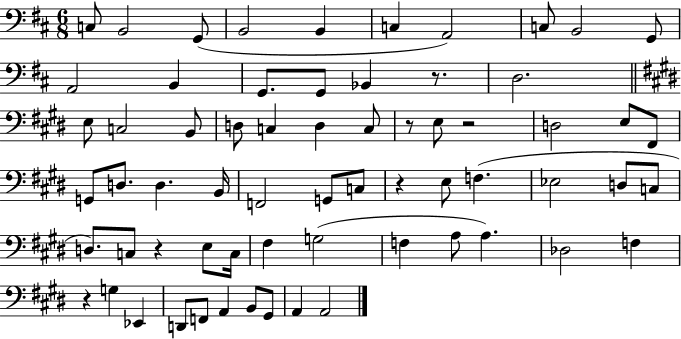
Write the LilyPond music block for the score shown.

{
  \clef bass
  \numericTimeSignature
  \time 6/8
  \key d \major
  c8 b,2 g,8( | b,2 b,4 | c4 a,2) | c8 b,2 g,8 | \break a,2 b,4 | g,8. g,8 bes,4 r8. | d2. | \bar "||" \break \key e \major e8 c2 b,8 | d8 c4 d4 c8 | r8 e8 r2 | d2 e8 fis,8 | \break g,8 d8. d4. b,16 | f,2 g,8 c8 | r4 e8 f4.( | ees2 d8 c8 | \break d8.) c8 r4 e8 c16 | fis4 g2( | f4 a8 a4.) | des2 f4 | \break r4 g4 ees,4 | d,8 f,8 a,4 b,8 gis,8 | a,4 a,2 | \bar "|."
}